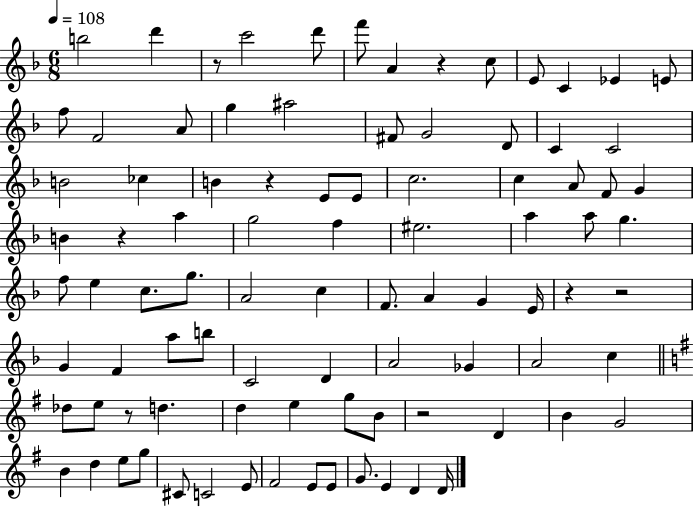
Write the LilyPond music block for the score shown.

{
  \clef treble
  \numericTimeSignature
  \time 6/8
  \key f \major
  \tempo 4 = 108
  b''2 d'''4 | r8 c'''2 d'''8 | f'''8 a'4 r4 c''8 | e'8 c'4 ees'4 e'8 | \break f''8 f'2 a'8 | g''4 ais''2 | fis'8 g'2 d'8 | c'4 c'2 | \break b'2 ces''4 | b'4 r4 e'8 e'8 | c''2. | c''4 a'8 f'8 g'4 | \break b'4 r4 a''4 | g''2 f''4 | eis''2. | a''4 a''8 g''4. | \break f''8 e''4 c''8. g''8. | a'2 c''4 | f'8. a'4 g'4 e'16 | r4 r2 | \break g'4 f'4 a''8 b''8 | c'2 d'4 | a'2 ges'4 | a'2 c''4 | \break \bar "||" \break \key g \major des''8 e''8 r8 d''4. | d''4 e''4 g''8 b'8 | r2 d'4 | b'4 g'2 | \break b'4 d''4 e''8 g''8 | cis'8 c'2 e'8 | fis'2 e'8 e'8 | g'8. e'4 d'4 d'16 | \break \bar "|."
}